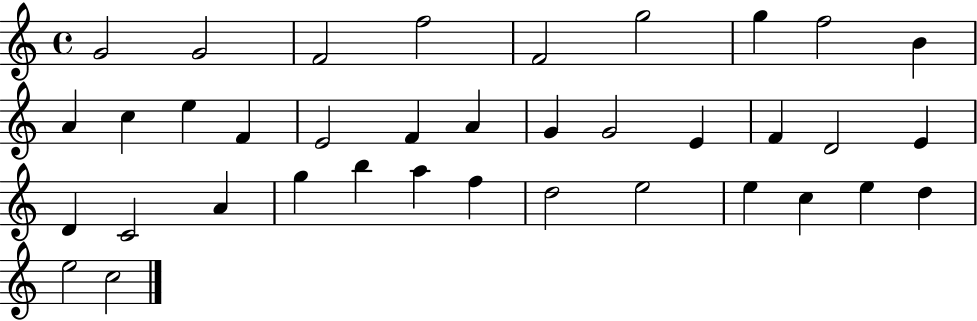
{
  \clef treble
  \time 4/4
  \defaultTimeSignature
  \key c \major
  g'2 g'2 | f'2 f''2 | f'2 g''2 | g''4 f''2 b'4 | \break a'4 c''4 e''4 f'4 | e'2 f'4 a'4 | g'4 g'2 e'4 | f'4 d'2 e'4 | \break d'4 c'2 a'4 | g''4 b''4 a''4 f''4 | d''2 e''2 | e''4 c''4 e''4 d''4 | \break e''2 c''2 | \bar "|."
}